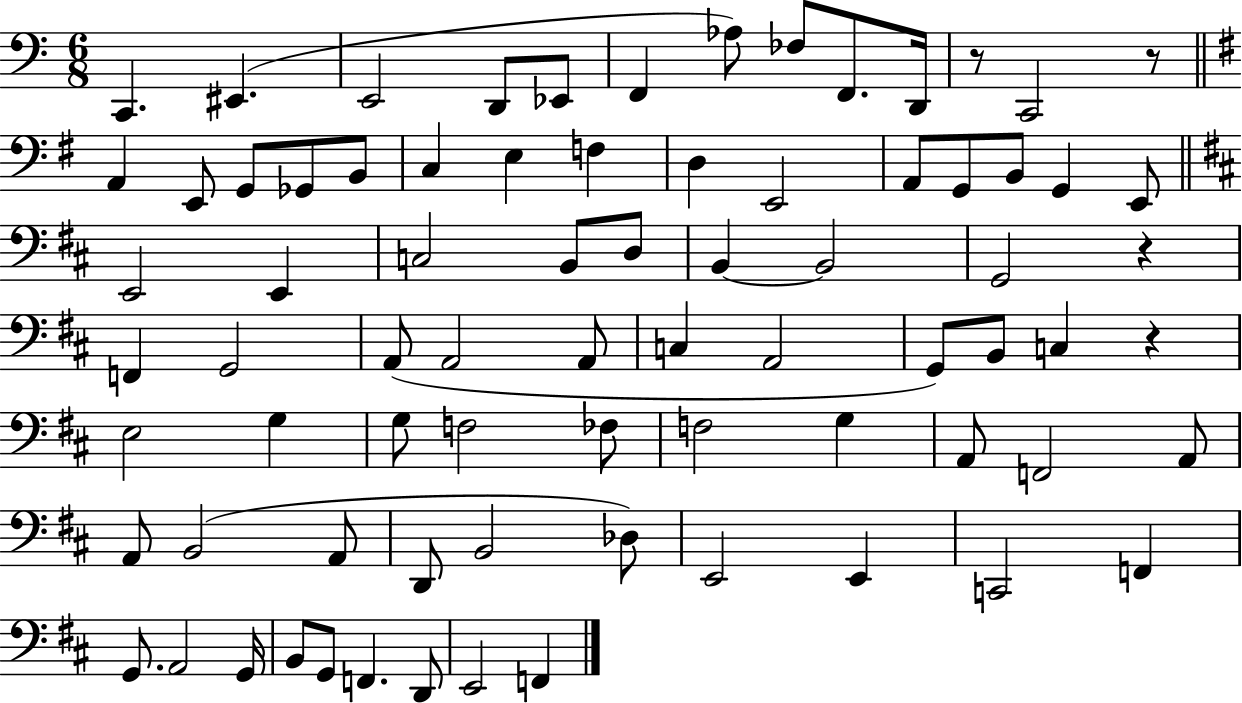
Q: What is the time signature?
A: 6/8